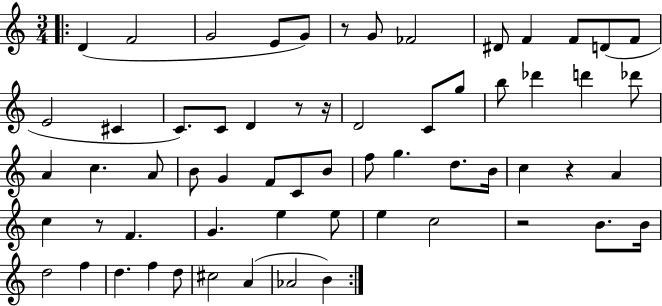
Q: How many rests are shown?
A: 6